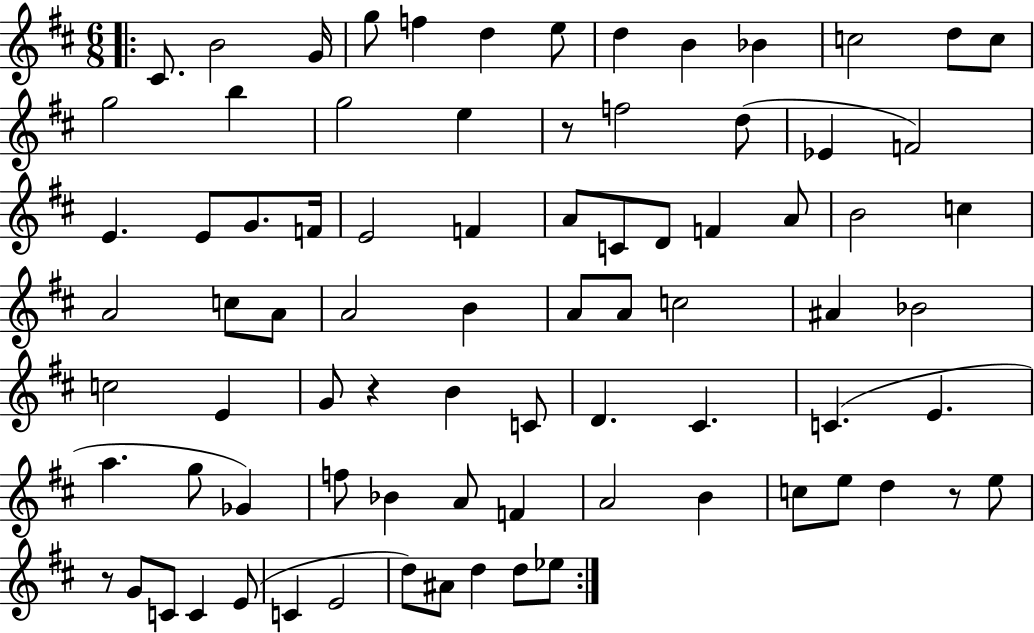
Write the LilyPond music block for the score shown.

{
  \clef treble
  \numericTimeSignature
  \time 6/8
  \key d \major
  \repeat volta 2 { \bar ".|:" cis'8. b'2 g'16 | g''8 f''4 d''4 e''8 | d''4 b'4 bes'4 | c''2 d''8 c''8 | \break g''2 b''4 | g''2 e''4 | r8 f''2 d''8( | ees'4 f'2) | \break e'4. e'8 g'8. f'16 | e'2 f'4 | a'8 c'8 d'8 f'4 a'8 | b'2 c''4 | \break a'2 c''8 a'8 | a'2 b'4 | a'8 a'8 c''2 | ais'4 bes'2 | \break c''2 e'4 | g'8 r4 b'4 c'8 | d'4. cis'4. | c'4.( e'4. | \break a''4. g''8 ges'4) | f''8 bes'4 a'8 f'4 | a'2 b'4 | c''8 e''8 d''4 r8 e''8 | \break r8 g'8 c'8 c'4 e'8( | c'4 e'2 | d''8) ais'8 d''4 d''8 ees''8 | }
}